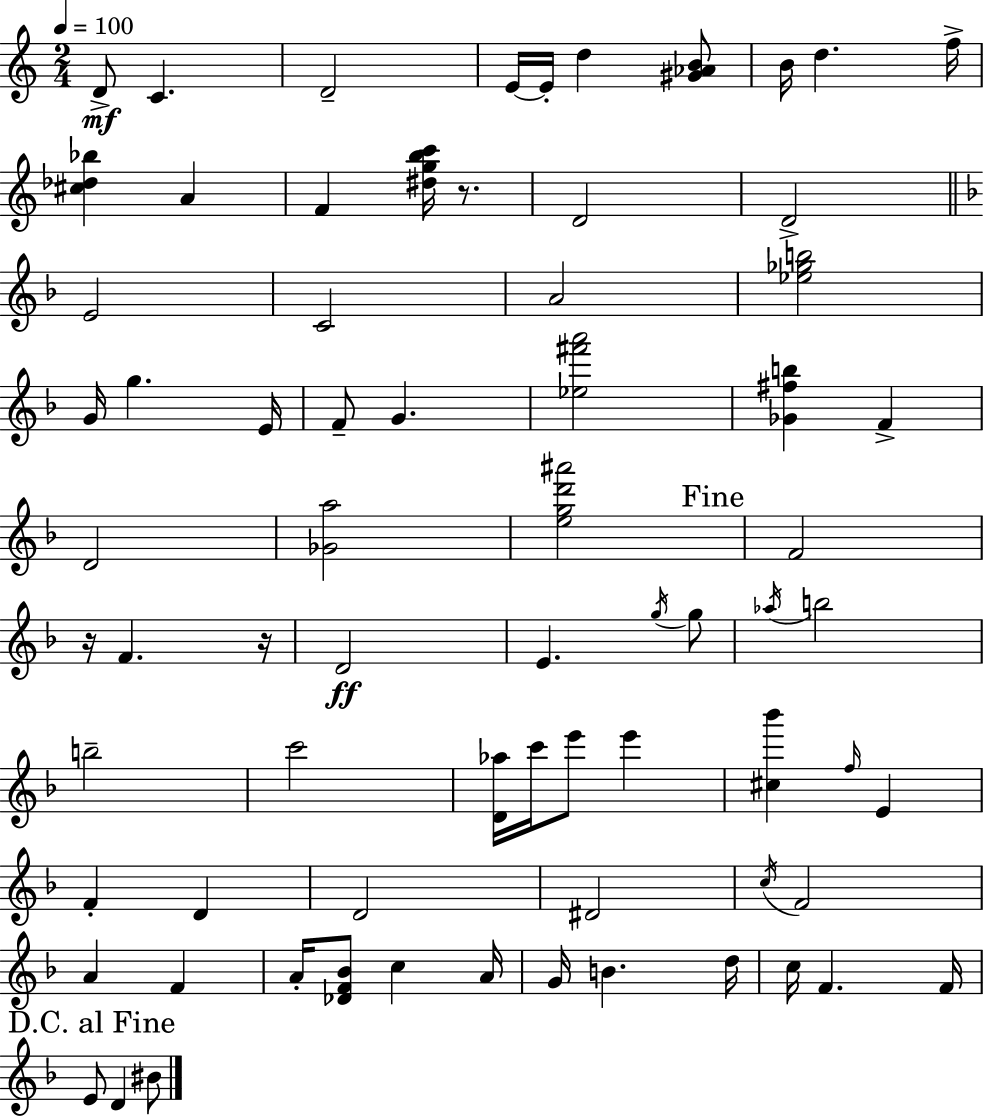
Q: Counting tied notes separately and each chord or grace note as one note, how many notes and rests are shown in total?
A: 72